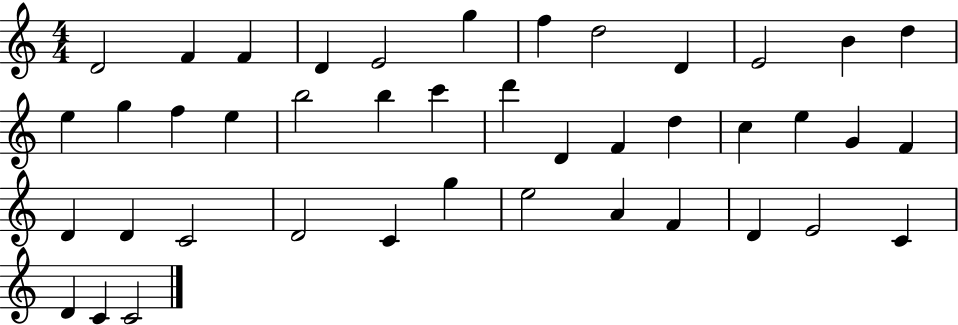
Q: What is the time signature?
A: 4/4